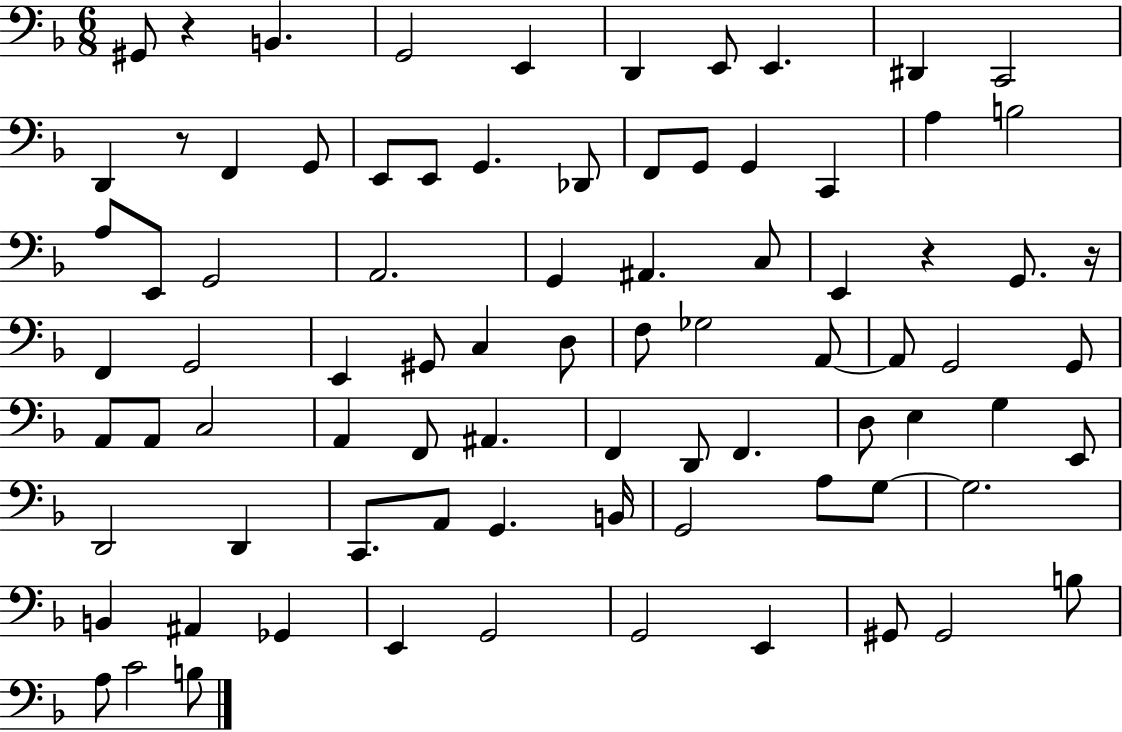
G#2/e R/q B2/q. G2/h E2/q D2/q E2/e E2/q. D#2/q C2/h D2/q R/e F2/q G2/e E2/e E2/e G2/q. Db2/e F2/e G2/e G2/q C2/q A3/q B3/h A3/e E2/e G2/h A2/h. G2/q A#2/q. C3/e E2/q R/q G2/e. R/s F2/q G2/h E2/q G#2/e C3/q D3/e F3/e Gb3/h A2/e A2/e G2/h G2/e A2/e A2/e C3/h A2/q F2/e A#2/q. F2/q D2/e F2/q. D3/e E3/q G3/q E2/e D2/h D2/q C2/e. A2/e G2/q. B2/s G2/h A3/e G3/e G3/h. B2/q A#2/q Gb2/q E2/q G2/h G2/h E2/q G#2/e G#2/h B3/e A3/e C4/h B3/e